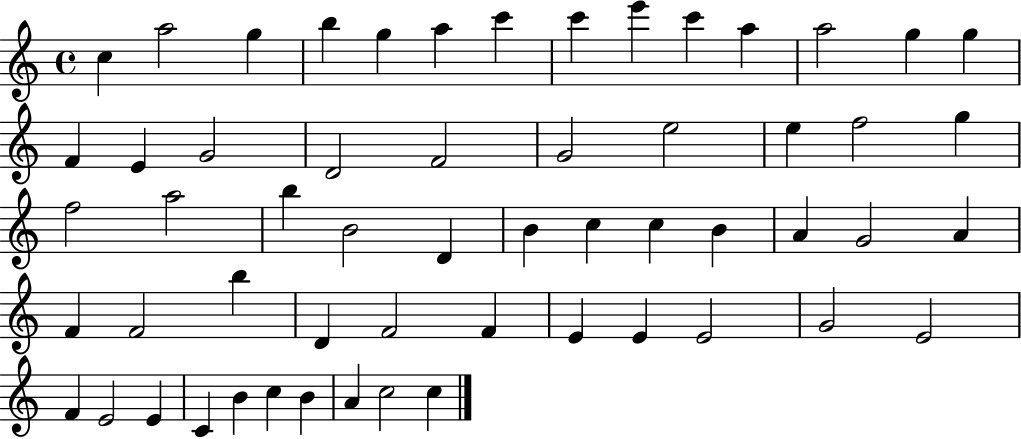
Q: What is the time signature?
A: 4/4